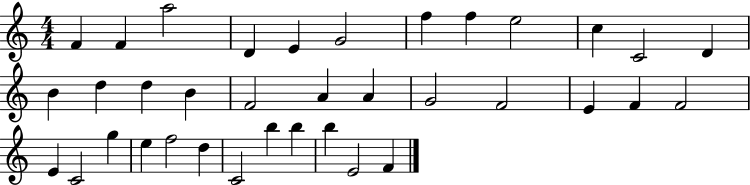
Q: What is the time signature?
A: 4/4